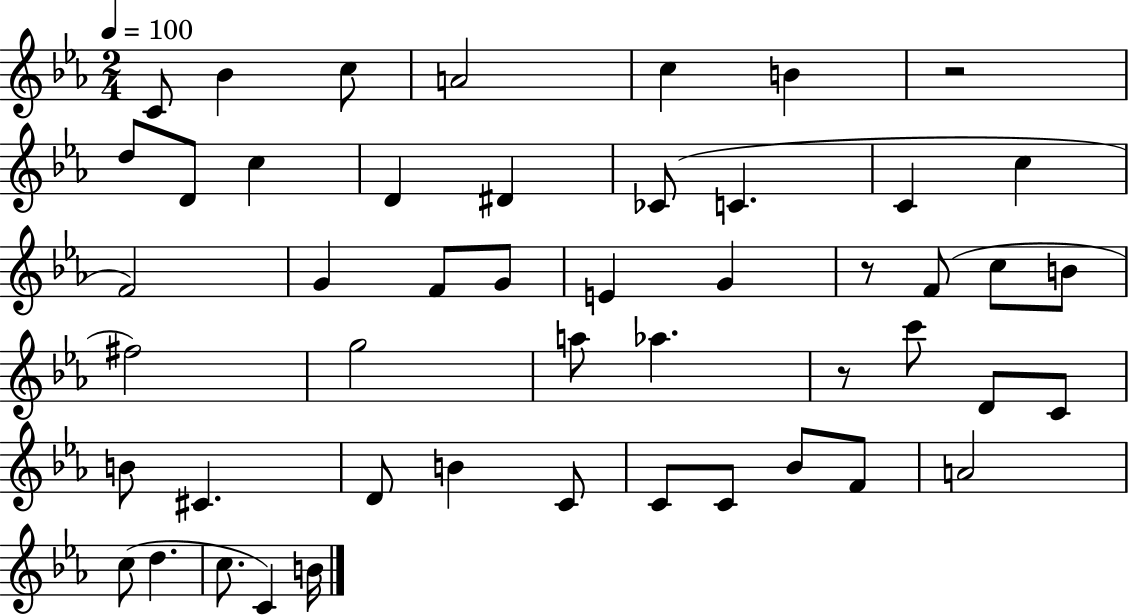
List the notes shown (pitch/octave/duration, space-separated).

C4/e Bb4/q C5/e A4/h C5/q B4/q R/h D5/e D4/e C5/q D4/q D#4/q Cb4/e C4/q. C4/q C5/q F4/h G4/q F4/e G4/e E4/q G4/q R/e F4/e C5/e B4/e F#5/h G5/h A5/e Ab5/q. R/e C6/e D4/e C4/e B4/e C#4/q. D4/e B4/q C4/e C4/e C4/e Bb4/e F4/e A4/h C5/e D5/q. C5/e. C4/q B4/s